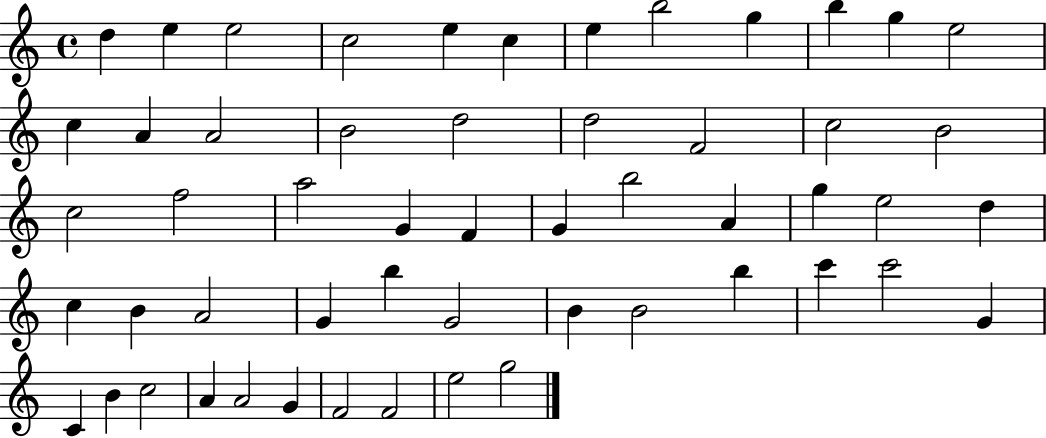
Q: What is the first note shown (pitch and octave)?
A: D5